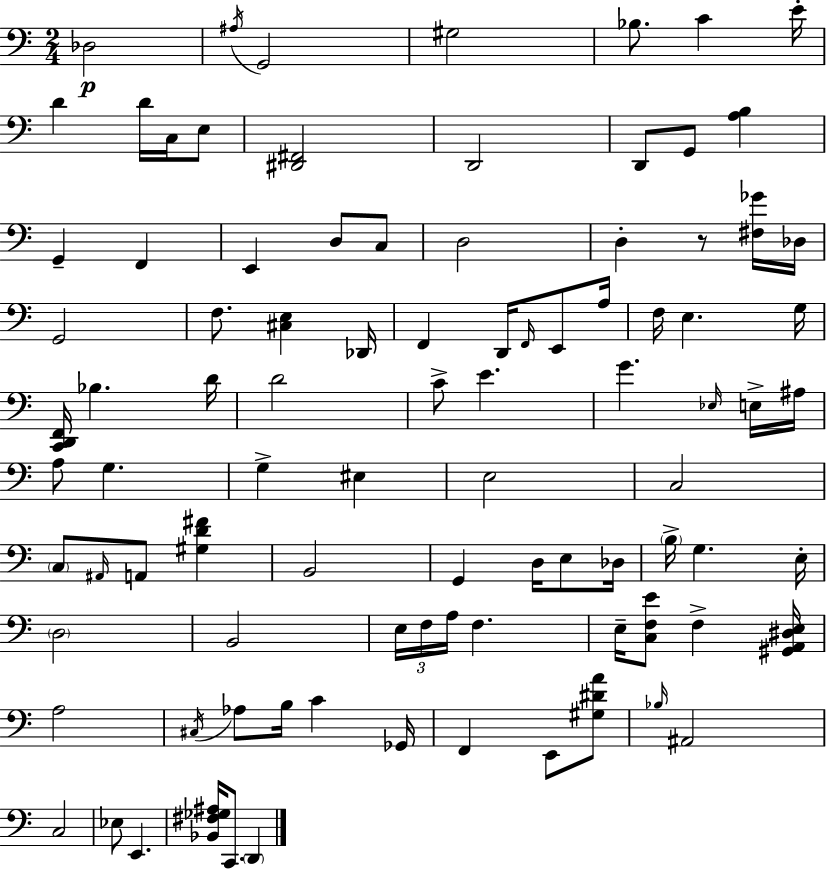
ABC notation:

X:1
T:
M:2/4
L:1/8
K:C clef=bass
!p!_D,4 | {/^A,/2} G,,4 | ^G,4 | _B,3/2 C2 .E/2 |
D2 D/2 C,/2 E, | [^D,,^F,,]4 | D,,4 | D,, G,, [A,B,]2 |
!tenuto!G,,2 F,,2 | E,,2 D, C, | D,4 | .D,2 z [^F,_G]/2 _D,/2 |
G,,4 | F,3/2 [^C,E,]2 _D,,/2 | F,,2 D,,/2 {F,,/2} E,, A,/2 | F,/2 E,3 G,/2 |
[C,,D,,F,,]/2 _B,3 D/2 | D4 | !accent!C E3 | G3 {_E,/2} !accent!=E,/2 ^A,/2 |
A, G,3 | !accent!G,2 ^E,2 | E,4 | C,4 |
C, {^A,,/2} =A,, [^G,D^F]2 | B,,4 | G,,2 D,/2 E, _D,/2 | !accent!B,/2 G,3 .E,/2 |
D,4 | B,,4 | (3E,/2 F,/2 A,/2 F,3 | !tenuto!E,/2 [C,F,E] !accent!F,2 [^G,,A,,^D,E,]/2 |
A,4 | {/^C,/2} _A, B,/2 =C2 _G,,/2 | F,,2 E,, [^G,^DA] | {_B,/2} ^A,,4 |
C,4 | _E, =E,,3 | [_B,,^F,_G,^A,]/2 C,,3/2 D,,2 |]